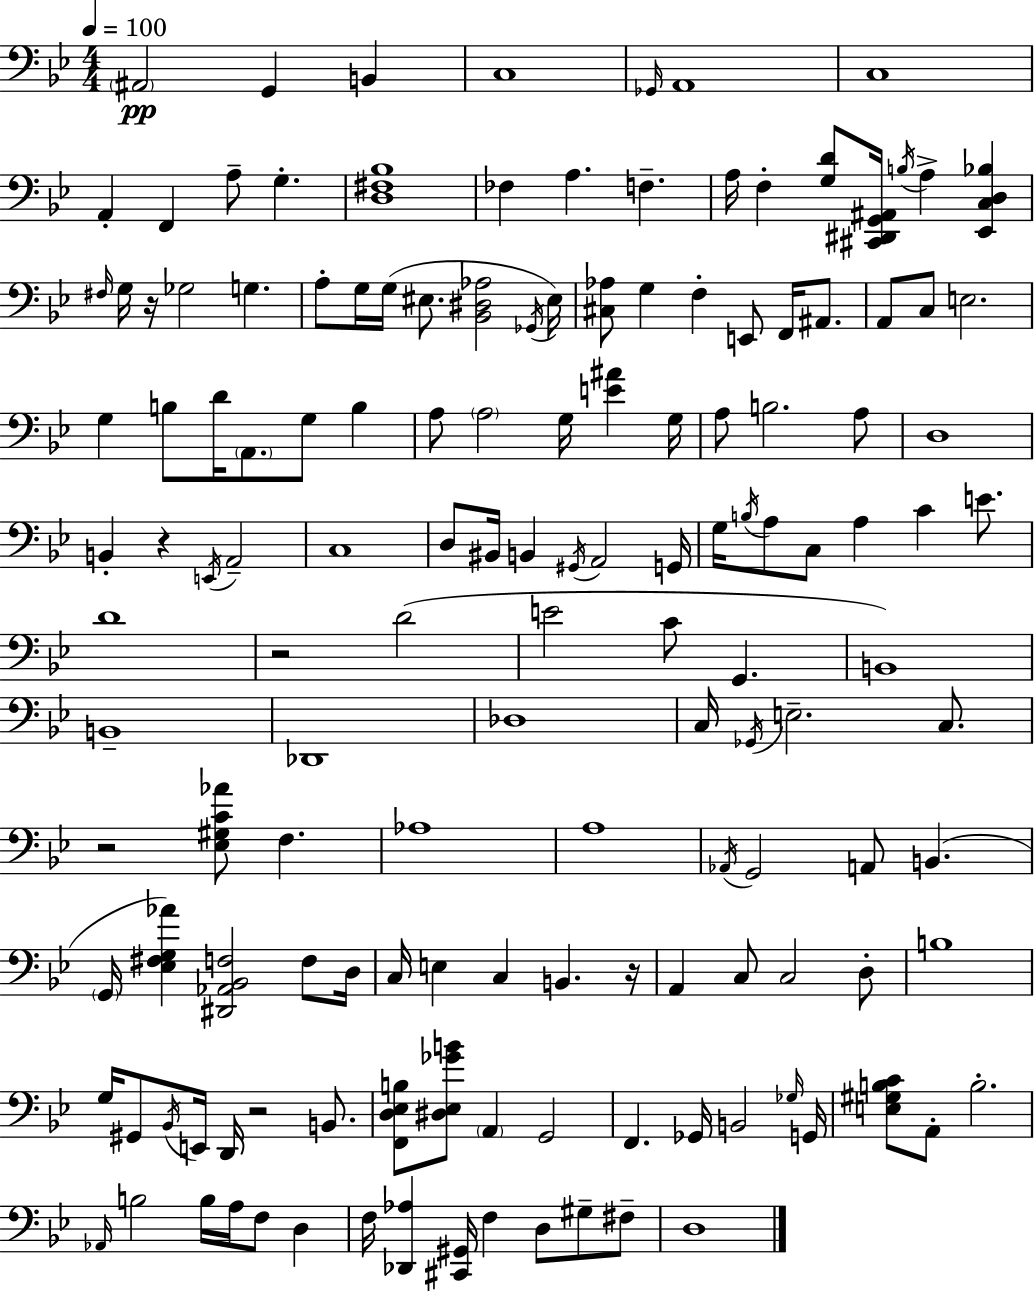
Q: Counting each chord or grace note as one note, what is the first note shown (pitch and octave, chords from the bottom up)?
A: A#2